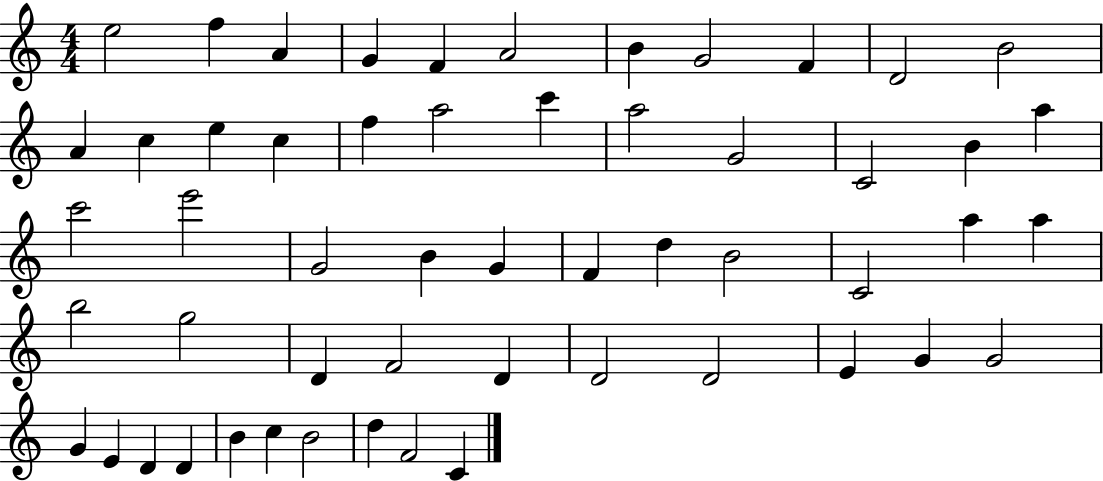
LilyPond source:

{
  \clef treble
  \numericTimeSignature
  \time 4/4
  \key c \major
  e''2 f''4 a'4 | g'4 f'4 a'2 | b'4 g'2 f'4 | d'2 b'2 | \break a'4 c''4 e''4 c''4 | f''4 a''2 c'''4 | a''2 g'2 | c'2 b'4 a''4 | \break c'''2 e'''2 | g'2 b'4 g'4 | f'4 d''4 b'2 | c'2 a''4 a''4 | \break b''2 g''2 | d'4 f'2 d'4 | d'2 d'2 | e'4 g'4 g'2 | \break g'4 e'4 d'4 d'4 | b'4 c''4 b'2 | d''4 f'2 c'4 | \bar "|."
}